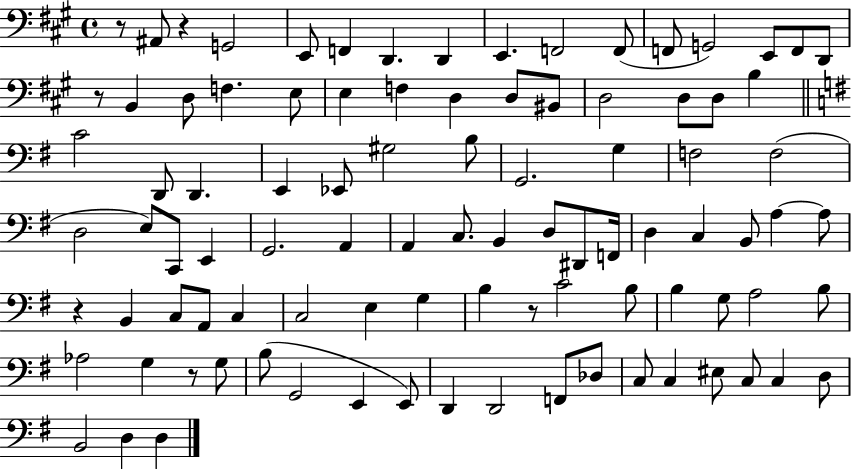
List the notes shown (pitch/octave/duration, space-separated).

R/e A#2/e R/q G2/h E2/e F2/q D2/q. D2/q E2/q. F2/h F2/e F2/e G2/h E2/e F2/e D2/e R/e B2/q D3/e F3/q. E3/e E3/q F3/q D3/q D3/e B#2/e D3/h D3/e D3/e B3/q C4/h D2/e D2/q. E2/q Eb2/e G#3/h B3/e G2/h. G3/q F3/h F3/h D3/h E3/e C2/e E2/q G2/h. A2/q A2/q C3/e. B2/q D3/e D#2/e F2/s D3/q C3/q B2/e A3/q A3/e R/q B2/q C3/e A2/e C3/q C3/h E3/q G3/q B3/q R/e C4/h B3/e B3/q G3/e A3/h B3/e Ab3/h G3/q R/e G3/e B3/e G2/h E2/q E2/e D2/q D2/h F2/e Db3/e C3/e C3/q E#3/e C3/e C3/q D3/e B2/h D3/q D3/q